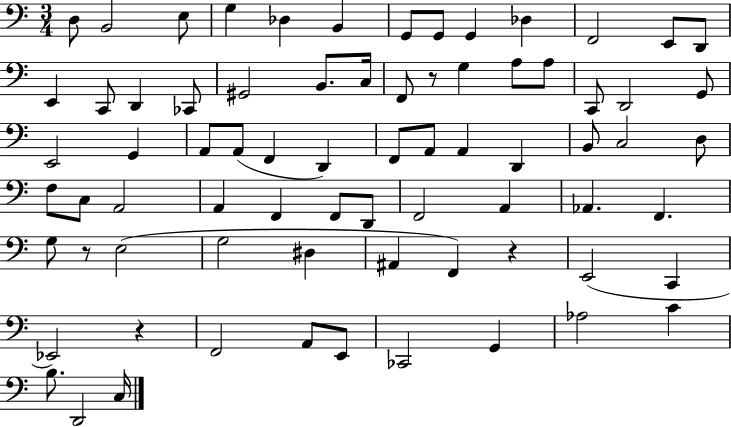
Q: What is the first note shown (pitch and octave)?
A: D3